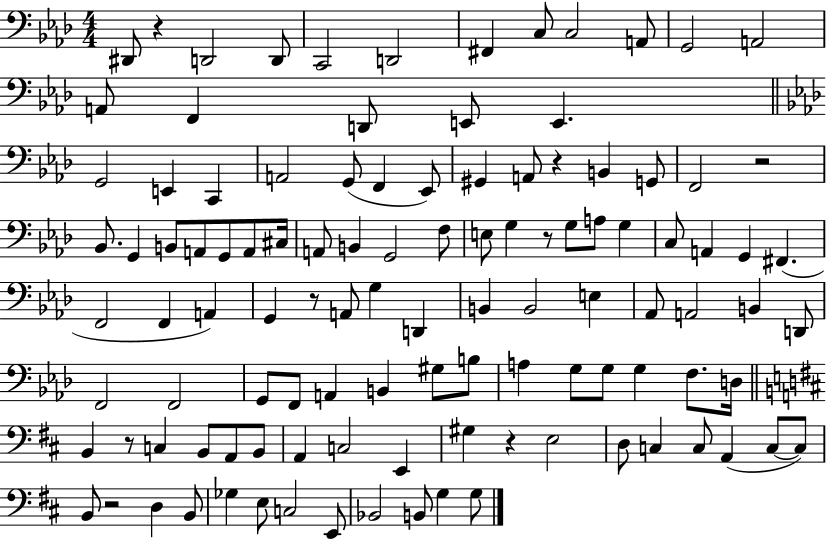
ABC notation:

X:1
T:
M:4/4
L:1/8
K:Ab clef=bass
^D,, z2 =D,,4 =D,, | C,,4 =D,,4 | ^F,,2 C, C,4 =A,, | G,,4 =A,,4 |
=A,, F,,2 =D,, =E,, =E,,3 ||
K:Fm clef=bass
G,,4 =E,,2 C,,2 | =A,,4 (G,, F,,2 E,,) | ^G,,2 =A,, z2 =B,,2 =G,, | F,,4 z4 |
B,,3/2 G,,2 =B,, =A,, G,, =A,, ^C,/2 | =A,, =B,,2 G,,4 F, | =E, G,2 z G, =A, G,2 | C, =A,,2 G,,2 (^F,,3 |
F,,4 F,,2 =A,,2) | G,,2 z =A,, G,2 =D,,2 | =B,,2 =B,,4 =E,2 | A,, =A,,4 =B,,2 =D,, |
F,,4 F,,4 | G,, F,, =A,,2 =B,,2 ^G, =B, | =A,2 G, G, G,2 F,3/2 =D,/2 ||
K:D clef=bass
B,,2 z =C,2 B,, A,, B,, | A,,2 =C,4 E,,2 | ^G,2 z2 E,4 | D, =C,2 =C, (A,,2 =C,- =C,) |
B,, z4 D,2 B,, | _G,2 E, =C,4 E,, | _B,,4 =B,, G,2 G, |]